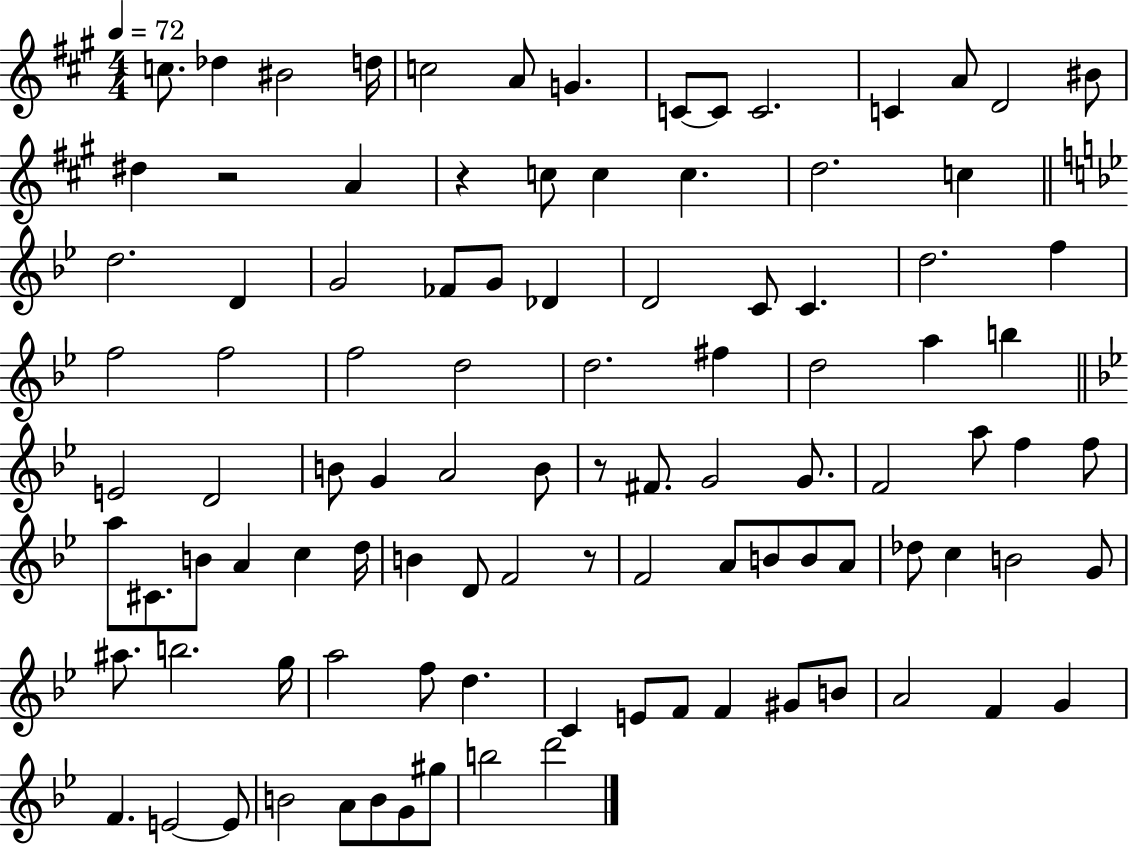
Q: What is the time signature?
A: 4/4